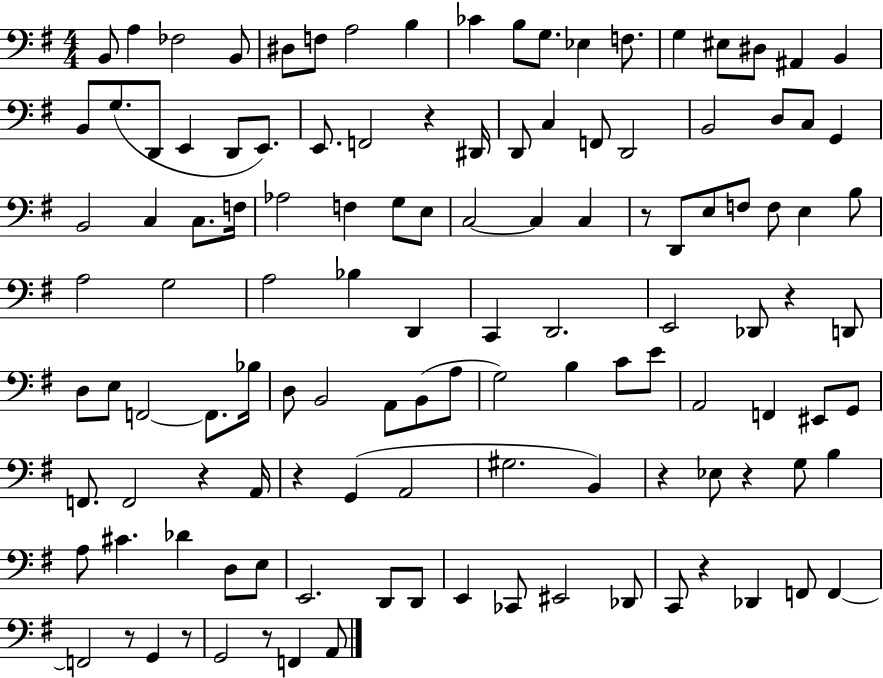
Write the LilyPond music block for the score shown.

{
  \clef bass
  \numericTimeSignature
  \time 4/4
  \key g \major
  b,8 a4 fes2 b,8 | dis8 f8 a2 b4 | ces'4 b8 g8. ees4 f8. | g4 eis8 dis8 ais,4 b,4 | \break b,8 g8.( d,8 e,4 d,8 e,8.) | e,8. f,2 r4 dis,16 | d,8 c4 f,8 d,2 | b,2 d8 c8 g,4 | \break b,2 c4 c8. f16 | aes2 f4 g8 e8 | c2~ c4 c4 | r8 d,8 e8 f8 f8 e4 b8 | \break a2 g2 | a2 bes4 d,4 | c,4 d,2. | e,2 des,8 r4 d,8 | \break d8 e8 f,2~ f,8. bes16 | d8 b,2 a,8 b,8( a8 | g2) b4 c'8 e'8 | a,2 f,4 eis,8 g,8 | \break f,8. f,2 r4 a,16 | r4 g,4( a,2 | gis2. b,4) | r4 ees8 r4 g8 b4 | \break a8 cis'4. des'4 d8 e8 | e,2. d,8 d,8 | e,4 ces,8 eis,2 des,8 | c,8 r4 des,4 f,8 f,4~ | \break f,2 r8 g,4 r8 | g,2 r8 f,4 a,8 | \bar "|."
}